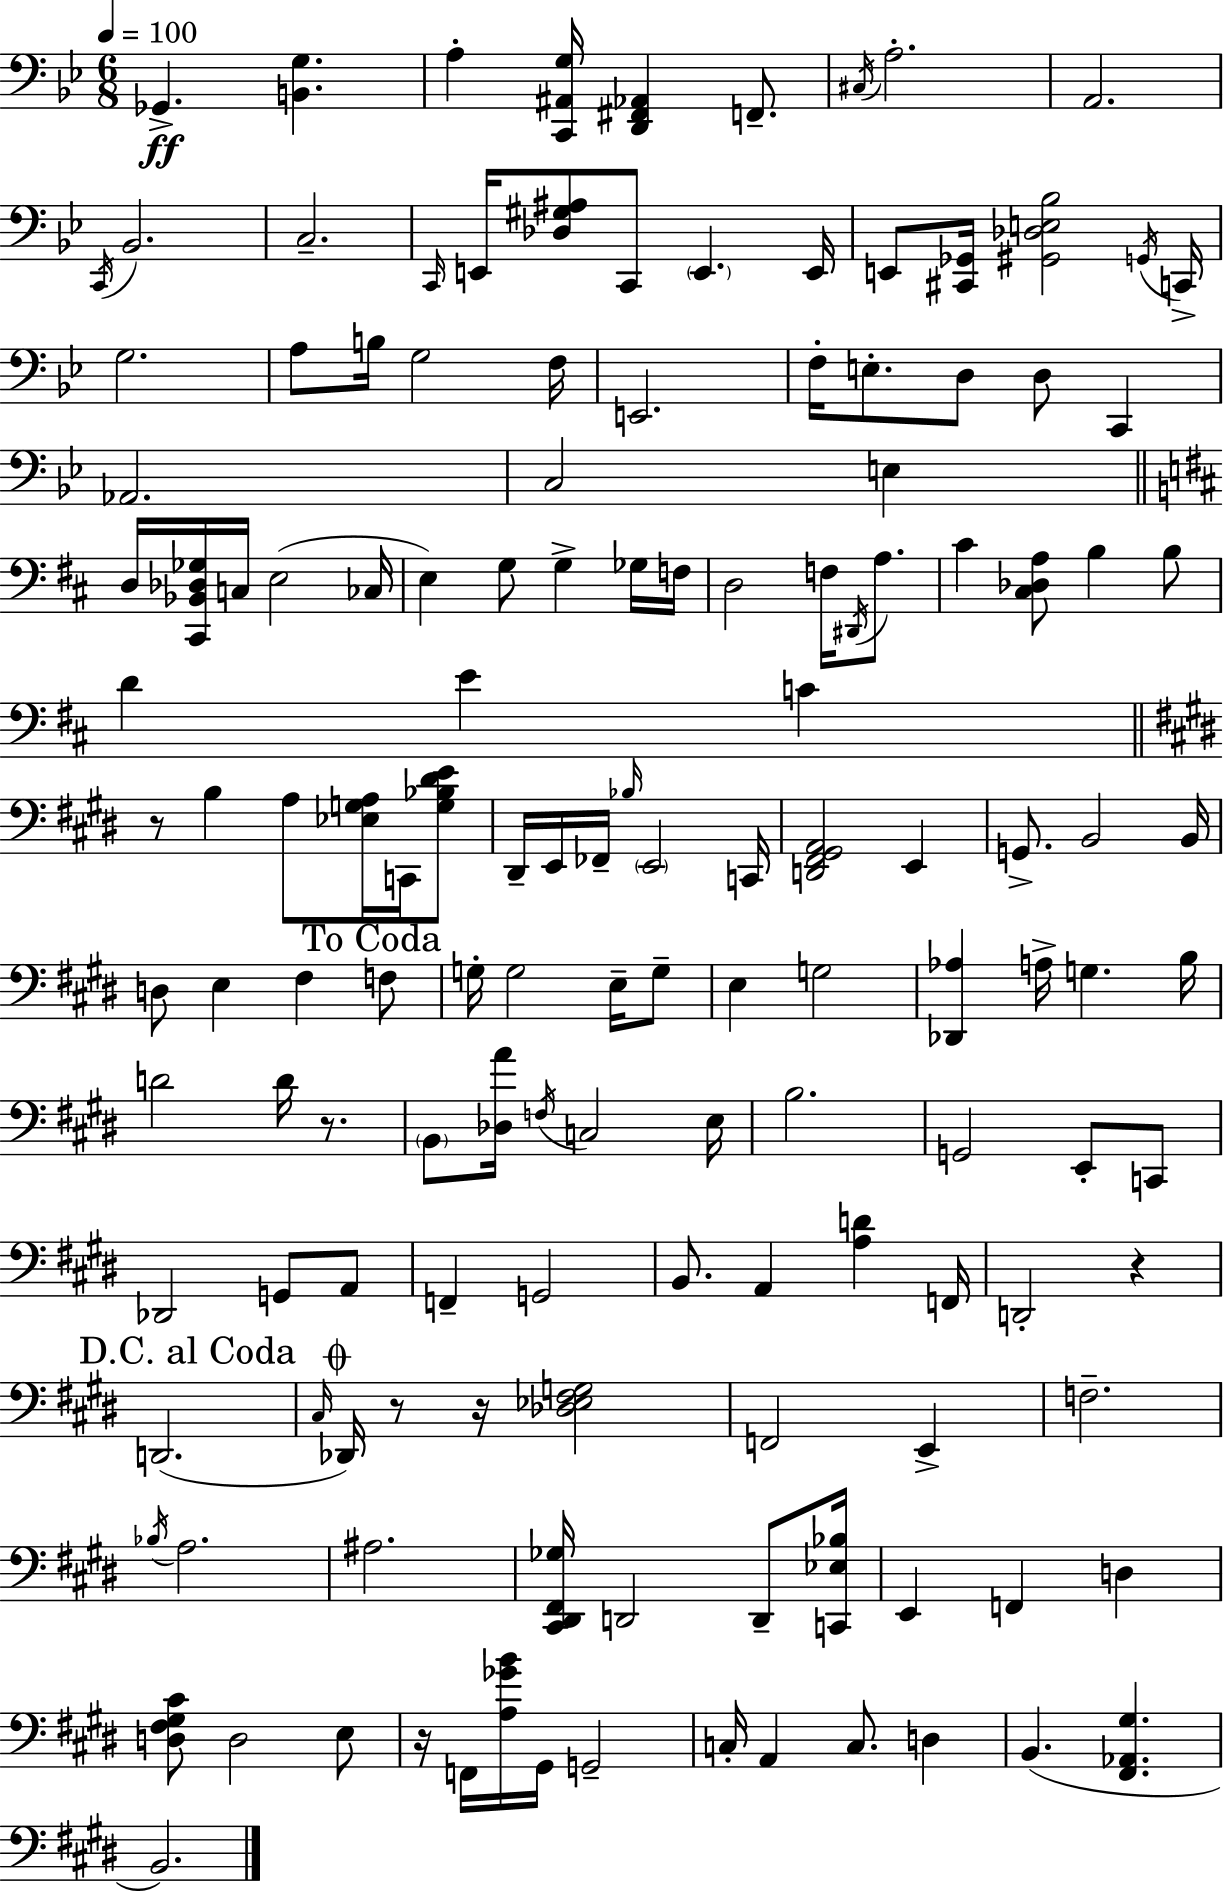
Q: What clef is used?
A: bass